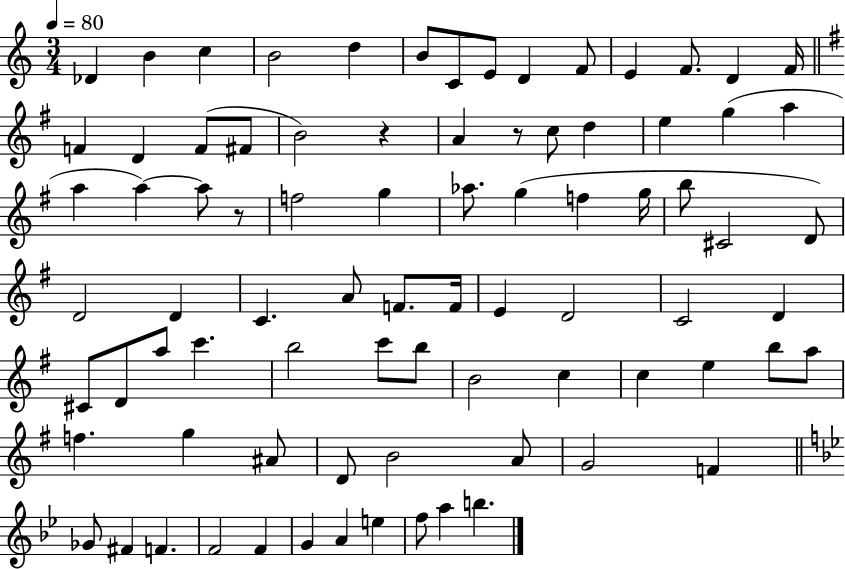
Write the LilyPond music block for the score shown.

{
  \clef treble
  \numericTimeSignature
  \time 3/4
  \key c \major
  \tempo 4 = 80
  des'4 b'4 c''4 | b'2 d''4 | b'8 c'8 e'8 d'4 f'8 | e'4 f'8. d'4 f'16 | \break \bar "||" \break \key e \minor f'4 d'4 f'8( fis'8 | b'2) r4 | a'4 r8 c''8 d''4 | e''4 g''4( a''4 | \break a''4 a''4~) a''8 r8 | f''2 g''4 | aes''8. g''4( f''4 g''16 | b''8 cis'2 d'8) | \break d'2 d'4 | c'4. a'8 f'8. f'16 | e'4 d'2 | c'2 d'4 | \break cis'8 d'8 a''8 c'''4. | b''2 c'''8 b''8 | b'2 c''4 | c''4 e''4 b''8 a''8 | \break f''4. g''4 ais'8 | d'8 b'2 a'8 | g'2 f'4 | \bar "||" \break \key bes \major ges'8 fis'4 f'4. | f'2 f'4 | g'4 a'4 e''4 | f''8 a''4 b''4. | \break \bar "|."
}